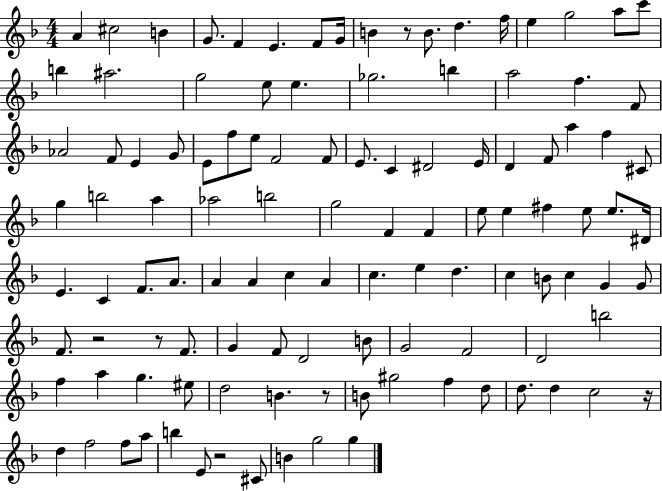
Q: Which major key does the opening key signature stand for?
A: F major